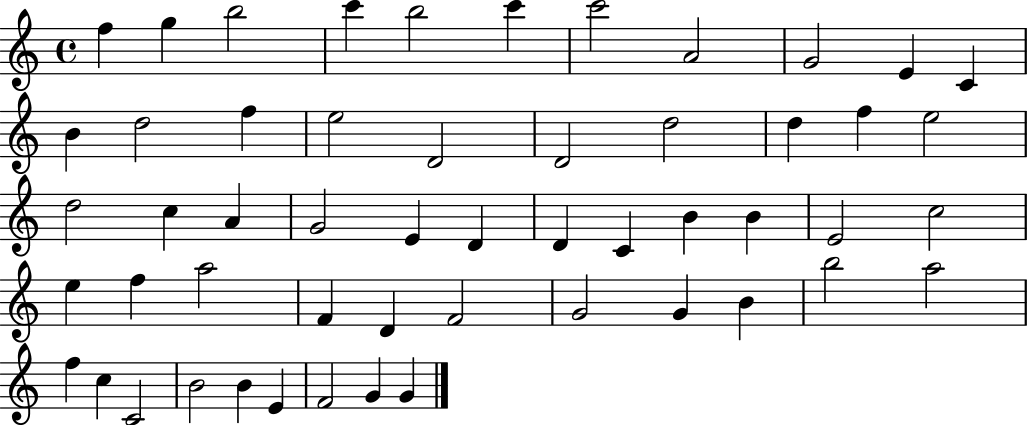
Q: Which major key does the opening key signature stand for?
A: C major